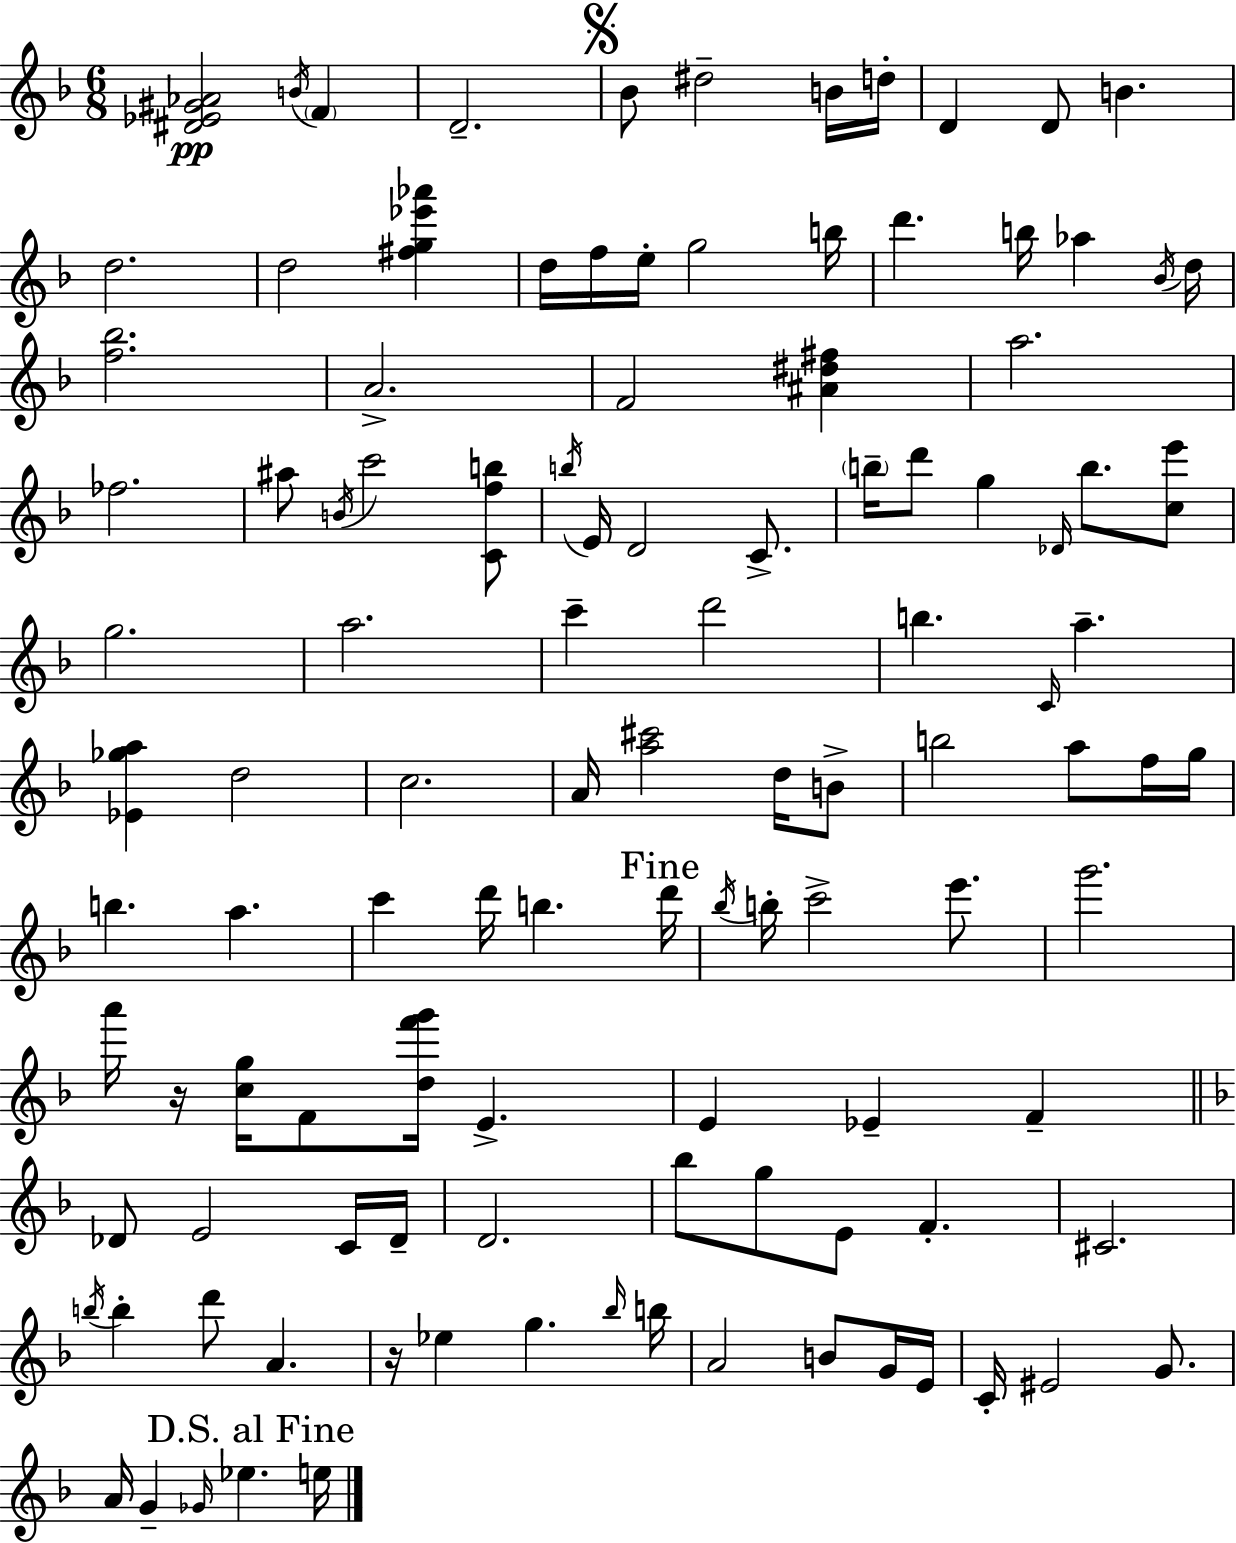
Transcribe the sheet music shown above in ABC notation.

X:1
T:
M:6/8
L:1/8
K:Dm
!pp![^D_E^G_A]4 {/=B/2} F2 | !tenuto!D6 !segno!| B !tenuto!^d4 =B/2 .=d/2 | D2 D =B3 |
d6 | d4 [^fg_e'_a']2 | d/2 f/2 .e/2 g4 =b/2 | d'3 =b/2 _a2 {/_B/2} d/2 |
[fb]6 | !accent!A6 | F4 [^A^d^f]2 | a6 |
_f6 | ^a {/=B/2} c'4 [Cf=b] | {/=b/2} E/2 D4 !accent!C3/2 | !tenuto!=b/2 d' g2 {_D/2} =b3/2 [ce'] |
g6 | a6 | !tenuto!c'2 d'4 | =b3 {C/2} !tenuto!a3 |
[_E_ga]2 d4 | c6 | A/2 [a^c']4 d/2 !accent!=B | =b4 a f/2 g/2 |
=b3 a3 | c'2 d'/2 =b3 d'/2 "^Fine"| {/b/2} .=b/2 !accent!c'4 e'3/2 | g'6 |
a'/2 z/2 [cg]/2 F [df'g']/2 !accent!E3 | E2 !tenuto!_E2 !tenuto!F2 ||
K:F
_D E4 C/2 !tenuto!_D/2 | D6 | b g E .F3 | ^C6 |
{/=b/2} .=b2 d' A3 | z/2 _e2 g3 {b/2} =b/2 | A4 =B G/2 E/2 | .C/2 ^E4 G3/2 |
A/2 !tenuto!G2 {_G/2} _e3 =e/2 "^D.S. al Fine"|]